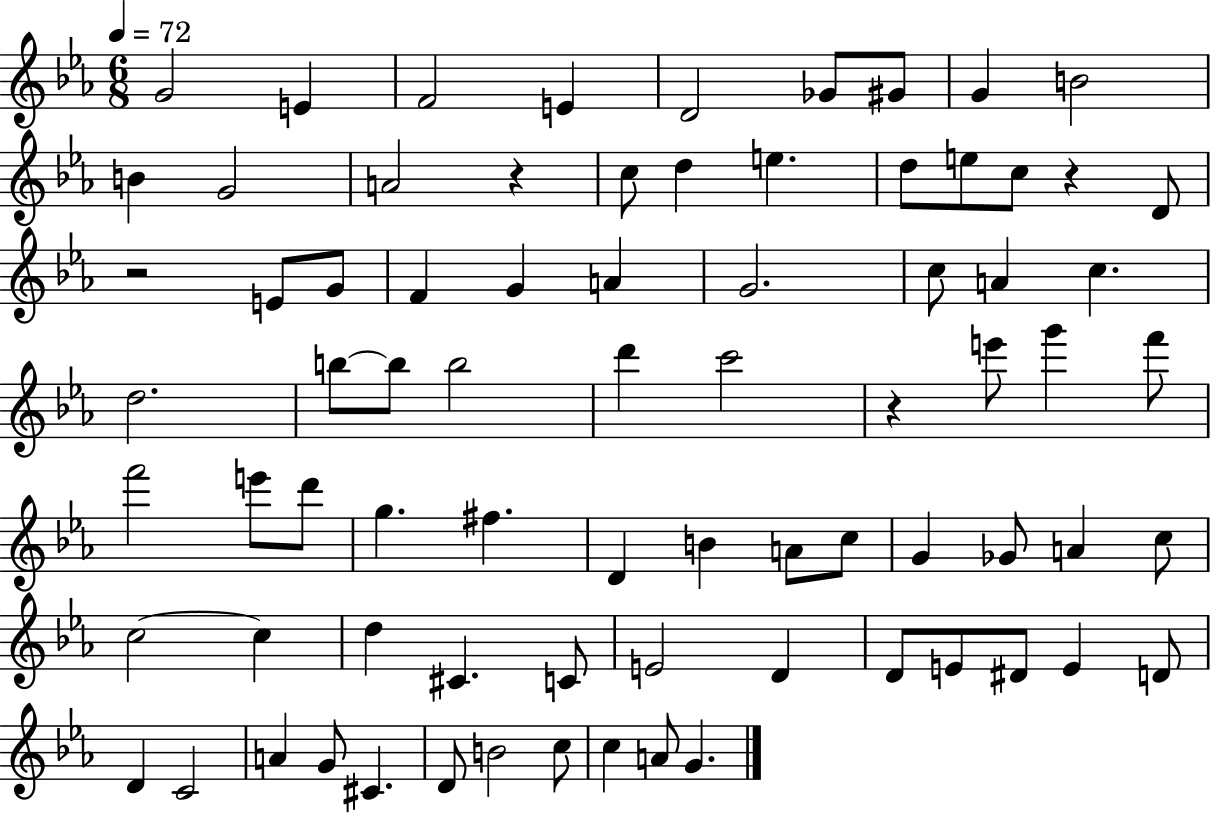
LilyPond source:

{
  \clef treble
  \numericTimeSignature
  \time 6/8
  \key ees \major
  \tempo 4 = 72
  g'2 e'4 | f'2 e'4 | d'2 ges'8 gis'8 | g'4 b'2 | \break b'4 g'2 | a'2 r4 | c''8 d''4 e''4. | d''8 e''8 c''8 r4 d'8 | \break r2 e'8 g'8 | f'4 g'4 a'4 | g'2. | c''8 a'4 c''4. | \break d''2. | b''8~ b''8 b''2 | d'''4 c'''2 | r4 e'''8 g'''4 f'''8 | \break f'''2 e'''8 d'''8 | g''4. fis''4. | d'4 b'4 a'8 c''8 | g'4 ges'8 a'4 c''8 | \break c''2~ c''4 | d''4 cis'4. c'8 | e'2 d'4 | d'8 e'8 dis'8 e'4 d'8 | \break d'4 c'2 | a'4 g'8 cis'4. | d'8 b'2 c''8 | c''4 a'8 g'4. | \break \bar "|."
}